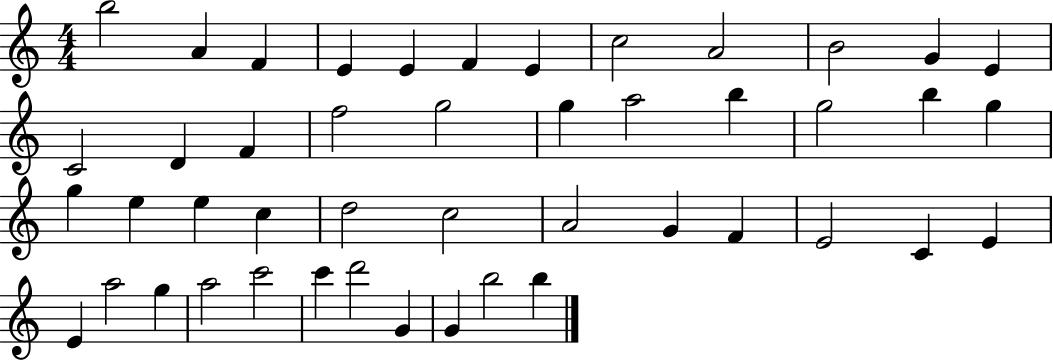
X:1
T:
M:4/4
L:1/8
K:C
b4 A2 F2 | E2 E2 F2 E2 | c4 A4 | B4 G2 E2 |
C4 D2 F2 | f4 g4 | g2 a4 b2 | g4 b2 g2 |
g2 e2 e2 c2 | d4 c4 | A4 G2 F2 | E4 C2 E2 |
E2 a4 g2 | a4 c'4 | c'2 d'4 G2 | G2 b4 b2 |]